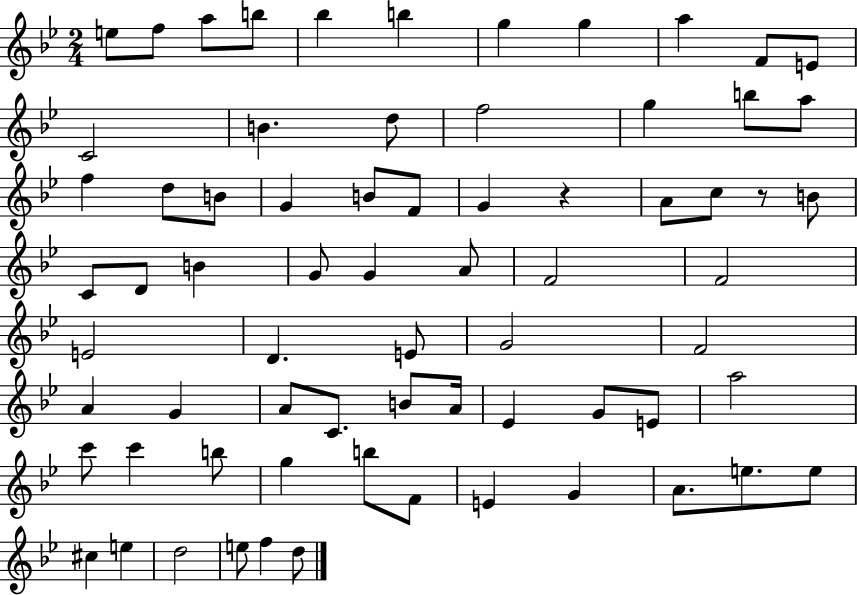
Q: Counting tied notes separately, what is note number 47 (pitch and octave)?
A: A4